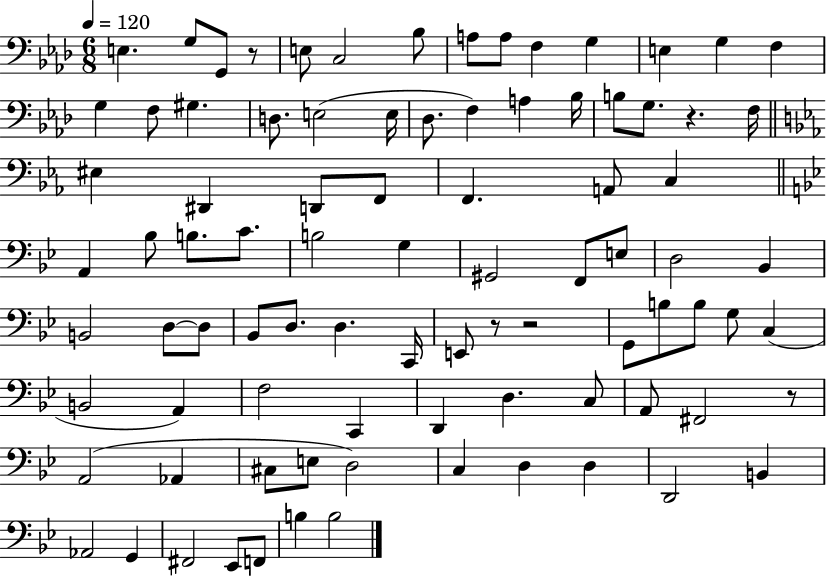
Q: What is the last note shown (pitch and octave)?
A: B3